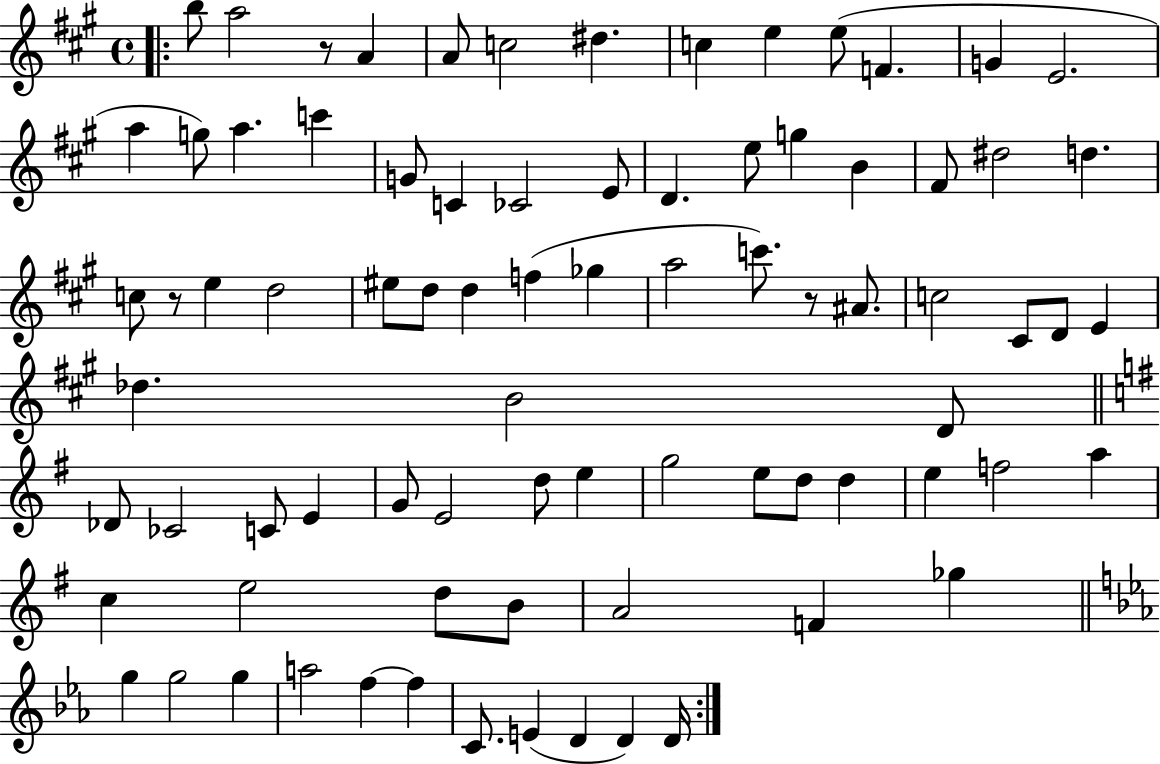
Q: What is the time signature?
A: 4/4